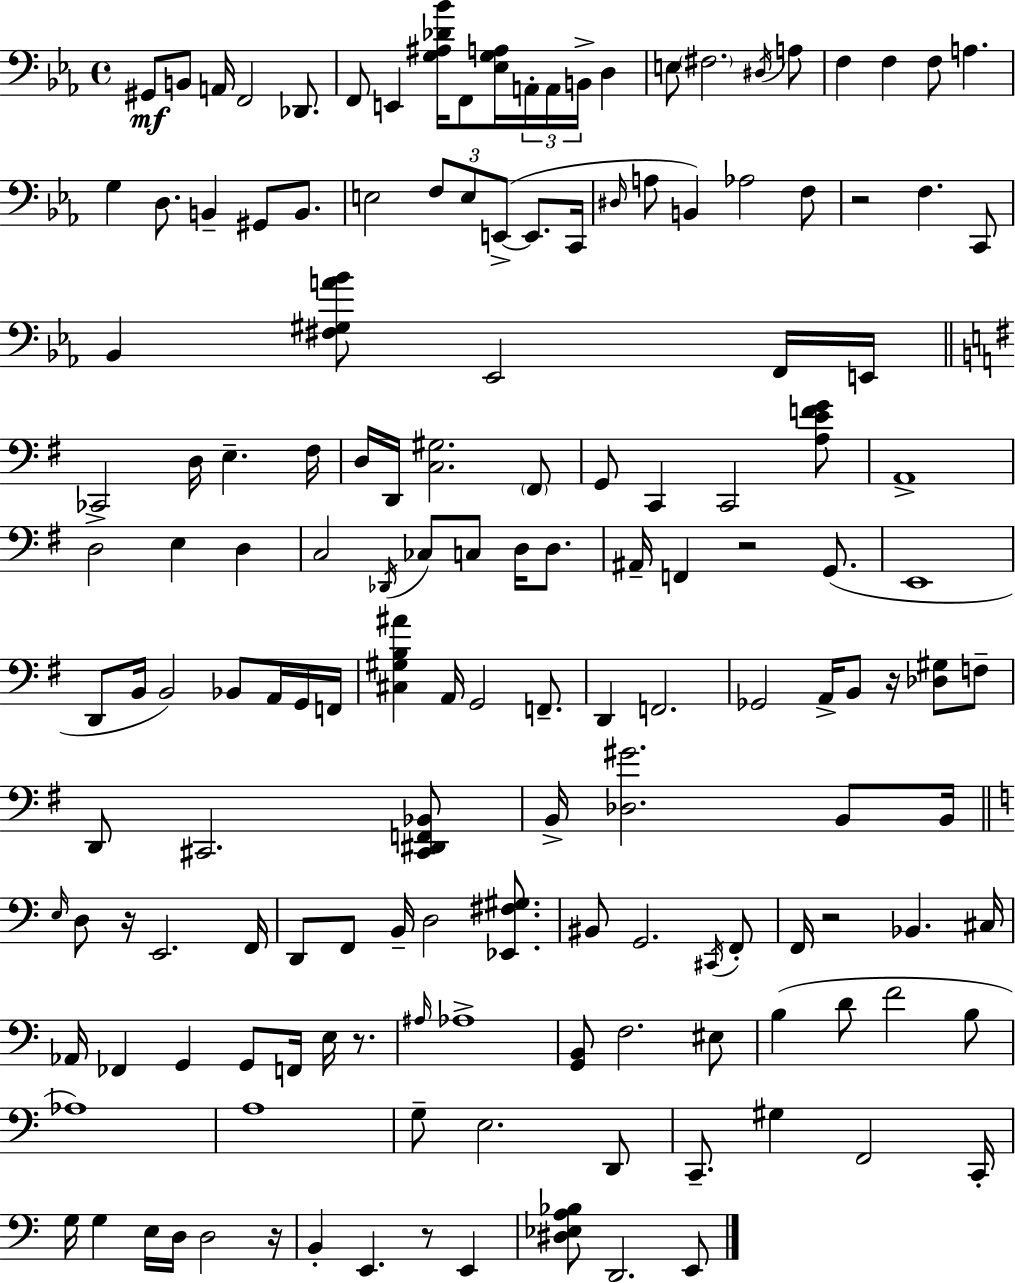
{
  \clef bass
  \time 4/4
  \defaultTimeSignature
  \key ees \major
  gis,8\mf b,8 a,16 f,2 des,8. | f,8 e,4 <g ais des' bes'>16 f,8 <ees g a>16 \tuplet 3/2 { a,16-. a,16 b,16-> } d4 | e8 \parenthesize fis2. \acciaccatura { dis16 } a8 | f4 f4 f8 a4. | \break g4 d8. b,4-- gis,8 b,8. | e2 \tuplet 3/2 { f8 e8 e,8->~( } e,8. c,16 | \grace { dis16 } a8 b,4) aes2 f8 | r2 f4. c,8 | \break bes,4 <fis gis a' bes'>8 ees,2 f,16 e,16 | \bar "||" \break \key g \major ces,2 d16 e4.-- fis16 | d16 d,16 <c gis>2. \parenthesize fis,8 | g,8 c,4 c,2 <a e' f' g'>8 | a,1-> | \break d2-> e4 d4 | c2 \acciaccatura { des,16 } ces8 c8 d16 d8. | ais,16-- f,4 r2 g,8.( | e,1 | \break d,8 b,16 b,2) bes,8 a,16 g,16 f,16 | <cis gis b ais'>4 a,16 g,2 f,8.-- | d,4 f,2. | ges,2 a,16-> b,8 r16 <des gis>8 f8-- | \break d,8 cis,2. <cis, dis, f, bes,>8 | b,16-> <des gis'>2. b,8 b,16 | \bar "||" \break \key a \minor \grace { e16 } d8 r16 e,2. f,16 | d,8 f,8 b,16-- d2 <ees, fis gis>8. | bis,8 g,2. \acciaccatura { cis,16 } f,8-. | f,16 r2 bes,4. cis16 | \break aes,16 fes,4 g,4 g,8 f,16 e16 r8. | \grace { ais16 } aes1-> | <g, b,>8 f2. eis8 | b4( d'8 f'2 b8 | \break aes1) | a1 | g8-- e2. d,8 | c,8.-- gis4 f,2 c,16-. | \break g16 g4 e16 d16 d2 r16 | b,4-. e,4. r8 e,4 | <dis ees a bes>8 d,2. e,8 | \bar "|."
}